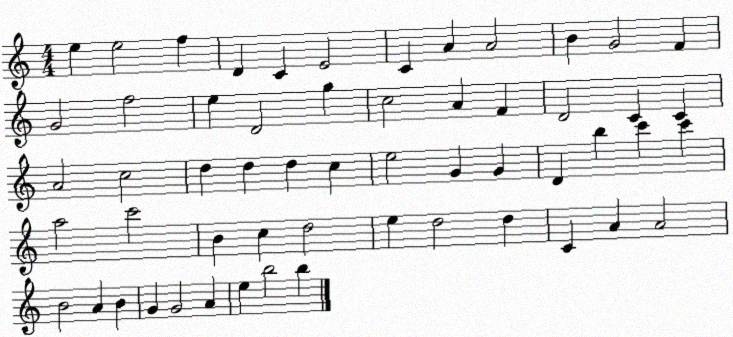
X:1
T:
M:4/4
L:1/8
K:C
e2 e4 f2 | D2 C2 E4 | C2 A2 A4 | B2 G4 F2 |
G4 f4 | e2 D4 g2 | c4 A2 F2 | D4 C2 C2 |
A4 c4 | d2 d2 d2 c2 | e4 G2 G2 | D2 b2 c'2 c'2 |
a4 c'4 | B2 c2 d4 | e2 d4 d2 | C2 A2 A4 |
B4 A2 B2 | G2 G4 A2 | e2 b4 b2 |]